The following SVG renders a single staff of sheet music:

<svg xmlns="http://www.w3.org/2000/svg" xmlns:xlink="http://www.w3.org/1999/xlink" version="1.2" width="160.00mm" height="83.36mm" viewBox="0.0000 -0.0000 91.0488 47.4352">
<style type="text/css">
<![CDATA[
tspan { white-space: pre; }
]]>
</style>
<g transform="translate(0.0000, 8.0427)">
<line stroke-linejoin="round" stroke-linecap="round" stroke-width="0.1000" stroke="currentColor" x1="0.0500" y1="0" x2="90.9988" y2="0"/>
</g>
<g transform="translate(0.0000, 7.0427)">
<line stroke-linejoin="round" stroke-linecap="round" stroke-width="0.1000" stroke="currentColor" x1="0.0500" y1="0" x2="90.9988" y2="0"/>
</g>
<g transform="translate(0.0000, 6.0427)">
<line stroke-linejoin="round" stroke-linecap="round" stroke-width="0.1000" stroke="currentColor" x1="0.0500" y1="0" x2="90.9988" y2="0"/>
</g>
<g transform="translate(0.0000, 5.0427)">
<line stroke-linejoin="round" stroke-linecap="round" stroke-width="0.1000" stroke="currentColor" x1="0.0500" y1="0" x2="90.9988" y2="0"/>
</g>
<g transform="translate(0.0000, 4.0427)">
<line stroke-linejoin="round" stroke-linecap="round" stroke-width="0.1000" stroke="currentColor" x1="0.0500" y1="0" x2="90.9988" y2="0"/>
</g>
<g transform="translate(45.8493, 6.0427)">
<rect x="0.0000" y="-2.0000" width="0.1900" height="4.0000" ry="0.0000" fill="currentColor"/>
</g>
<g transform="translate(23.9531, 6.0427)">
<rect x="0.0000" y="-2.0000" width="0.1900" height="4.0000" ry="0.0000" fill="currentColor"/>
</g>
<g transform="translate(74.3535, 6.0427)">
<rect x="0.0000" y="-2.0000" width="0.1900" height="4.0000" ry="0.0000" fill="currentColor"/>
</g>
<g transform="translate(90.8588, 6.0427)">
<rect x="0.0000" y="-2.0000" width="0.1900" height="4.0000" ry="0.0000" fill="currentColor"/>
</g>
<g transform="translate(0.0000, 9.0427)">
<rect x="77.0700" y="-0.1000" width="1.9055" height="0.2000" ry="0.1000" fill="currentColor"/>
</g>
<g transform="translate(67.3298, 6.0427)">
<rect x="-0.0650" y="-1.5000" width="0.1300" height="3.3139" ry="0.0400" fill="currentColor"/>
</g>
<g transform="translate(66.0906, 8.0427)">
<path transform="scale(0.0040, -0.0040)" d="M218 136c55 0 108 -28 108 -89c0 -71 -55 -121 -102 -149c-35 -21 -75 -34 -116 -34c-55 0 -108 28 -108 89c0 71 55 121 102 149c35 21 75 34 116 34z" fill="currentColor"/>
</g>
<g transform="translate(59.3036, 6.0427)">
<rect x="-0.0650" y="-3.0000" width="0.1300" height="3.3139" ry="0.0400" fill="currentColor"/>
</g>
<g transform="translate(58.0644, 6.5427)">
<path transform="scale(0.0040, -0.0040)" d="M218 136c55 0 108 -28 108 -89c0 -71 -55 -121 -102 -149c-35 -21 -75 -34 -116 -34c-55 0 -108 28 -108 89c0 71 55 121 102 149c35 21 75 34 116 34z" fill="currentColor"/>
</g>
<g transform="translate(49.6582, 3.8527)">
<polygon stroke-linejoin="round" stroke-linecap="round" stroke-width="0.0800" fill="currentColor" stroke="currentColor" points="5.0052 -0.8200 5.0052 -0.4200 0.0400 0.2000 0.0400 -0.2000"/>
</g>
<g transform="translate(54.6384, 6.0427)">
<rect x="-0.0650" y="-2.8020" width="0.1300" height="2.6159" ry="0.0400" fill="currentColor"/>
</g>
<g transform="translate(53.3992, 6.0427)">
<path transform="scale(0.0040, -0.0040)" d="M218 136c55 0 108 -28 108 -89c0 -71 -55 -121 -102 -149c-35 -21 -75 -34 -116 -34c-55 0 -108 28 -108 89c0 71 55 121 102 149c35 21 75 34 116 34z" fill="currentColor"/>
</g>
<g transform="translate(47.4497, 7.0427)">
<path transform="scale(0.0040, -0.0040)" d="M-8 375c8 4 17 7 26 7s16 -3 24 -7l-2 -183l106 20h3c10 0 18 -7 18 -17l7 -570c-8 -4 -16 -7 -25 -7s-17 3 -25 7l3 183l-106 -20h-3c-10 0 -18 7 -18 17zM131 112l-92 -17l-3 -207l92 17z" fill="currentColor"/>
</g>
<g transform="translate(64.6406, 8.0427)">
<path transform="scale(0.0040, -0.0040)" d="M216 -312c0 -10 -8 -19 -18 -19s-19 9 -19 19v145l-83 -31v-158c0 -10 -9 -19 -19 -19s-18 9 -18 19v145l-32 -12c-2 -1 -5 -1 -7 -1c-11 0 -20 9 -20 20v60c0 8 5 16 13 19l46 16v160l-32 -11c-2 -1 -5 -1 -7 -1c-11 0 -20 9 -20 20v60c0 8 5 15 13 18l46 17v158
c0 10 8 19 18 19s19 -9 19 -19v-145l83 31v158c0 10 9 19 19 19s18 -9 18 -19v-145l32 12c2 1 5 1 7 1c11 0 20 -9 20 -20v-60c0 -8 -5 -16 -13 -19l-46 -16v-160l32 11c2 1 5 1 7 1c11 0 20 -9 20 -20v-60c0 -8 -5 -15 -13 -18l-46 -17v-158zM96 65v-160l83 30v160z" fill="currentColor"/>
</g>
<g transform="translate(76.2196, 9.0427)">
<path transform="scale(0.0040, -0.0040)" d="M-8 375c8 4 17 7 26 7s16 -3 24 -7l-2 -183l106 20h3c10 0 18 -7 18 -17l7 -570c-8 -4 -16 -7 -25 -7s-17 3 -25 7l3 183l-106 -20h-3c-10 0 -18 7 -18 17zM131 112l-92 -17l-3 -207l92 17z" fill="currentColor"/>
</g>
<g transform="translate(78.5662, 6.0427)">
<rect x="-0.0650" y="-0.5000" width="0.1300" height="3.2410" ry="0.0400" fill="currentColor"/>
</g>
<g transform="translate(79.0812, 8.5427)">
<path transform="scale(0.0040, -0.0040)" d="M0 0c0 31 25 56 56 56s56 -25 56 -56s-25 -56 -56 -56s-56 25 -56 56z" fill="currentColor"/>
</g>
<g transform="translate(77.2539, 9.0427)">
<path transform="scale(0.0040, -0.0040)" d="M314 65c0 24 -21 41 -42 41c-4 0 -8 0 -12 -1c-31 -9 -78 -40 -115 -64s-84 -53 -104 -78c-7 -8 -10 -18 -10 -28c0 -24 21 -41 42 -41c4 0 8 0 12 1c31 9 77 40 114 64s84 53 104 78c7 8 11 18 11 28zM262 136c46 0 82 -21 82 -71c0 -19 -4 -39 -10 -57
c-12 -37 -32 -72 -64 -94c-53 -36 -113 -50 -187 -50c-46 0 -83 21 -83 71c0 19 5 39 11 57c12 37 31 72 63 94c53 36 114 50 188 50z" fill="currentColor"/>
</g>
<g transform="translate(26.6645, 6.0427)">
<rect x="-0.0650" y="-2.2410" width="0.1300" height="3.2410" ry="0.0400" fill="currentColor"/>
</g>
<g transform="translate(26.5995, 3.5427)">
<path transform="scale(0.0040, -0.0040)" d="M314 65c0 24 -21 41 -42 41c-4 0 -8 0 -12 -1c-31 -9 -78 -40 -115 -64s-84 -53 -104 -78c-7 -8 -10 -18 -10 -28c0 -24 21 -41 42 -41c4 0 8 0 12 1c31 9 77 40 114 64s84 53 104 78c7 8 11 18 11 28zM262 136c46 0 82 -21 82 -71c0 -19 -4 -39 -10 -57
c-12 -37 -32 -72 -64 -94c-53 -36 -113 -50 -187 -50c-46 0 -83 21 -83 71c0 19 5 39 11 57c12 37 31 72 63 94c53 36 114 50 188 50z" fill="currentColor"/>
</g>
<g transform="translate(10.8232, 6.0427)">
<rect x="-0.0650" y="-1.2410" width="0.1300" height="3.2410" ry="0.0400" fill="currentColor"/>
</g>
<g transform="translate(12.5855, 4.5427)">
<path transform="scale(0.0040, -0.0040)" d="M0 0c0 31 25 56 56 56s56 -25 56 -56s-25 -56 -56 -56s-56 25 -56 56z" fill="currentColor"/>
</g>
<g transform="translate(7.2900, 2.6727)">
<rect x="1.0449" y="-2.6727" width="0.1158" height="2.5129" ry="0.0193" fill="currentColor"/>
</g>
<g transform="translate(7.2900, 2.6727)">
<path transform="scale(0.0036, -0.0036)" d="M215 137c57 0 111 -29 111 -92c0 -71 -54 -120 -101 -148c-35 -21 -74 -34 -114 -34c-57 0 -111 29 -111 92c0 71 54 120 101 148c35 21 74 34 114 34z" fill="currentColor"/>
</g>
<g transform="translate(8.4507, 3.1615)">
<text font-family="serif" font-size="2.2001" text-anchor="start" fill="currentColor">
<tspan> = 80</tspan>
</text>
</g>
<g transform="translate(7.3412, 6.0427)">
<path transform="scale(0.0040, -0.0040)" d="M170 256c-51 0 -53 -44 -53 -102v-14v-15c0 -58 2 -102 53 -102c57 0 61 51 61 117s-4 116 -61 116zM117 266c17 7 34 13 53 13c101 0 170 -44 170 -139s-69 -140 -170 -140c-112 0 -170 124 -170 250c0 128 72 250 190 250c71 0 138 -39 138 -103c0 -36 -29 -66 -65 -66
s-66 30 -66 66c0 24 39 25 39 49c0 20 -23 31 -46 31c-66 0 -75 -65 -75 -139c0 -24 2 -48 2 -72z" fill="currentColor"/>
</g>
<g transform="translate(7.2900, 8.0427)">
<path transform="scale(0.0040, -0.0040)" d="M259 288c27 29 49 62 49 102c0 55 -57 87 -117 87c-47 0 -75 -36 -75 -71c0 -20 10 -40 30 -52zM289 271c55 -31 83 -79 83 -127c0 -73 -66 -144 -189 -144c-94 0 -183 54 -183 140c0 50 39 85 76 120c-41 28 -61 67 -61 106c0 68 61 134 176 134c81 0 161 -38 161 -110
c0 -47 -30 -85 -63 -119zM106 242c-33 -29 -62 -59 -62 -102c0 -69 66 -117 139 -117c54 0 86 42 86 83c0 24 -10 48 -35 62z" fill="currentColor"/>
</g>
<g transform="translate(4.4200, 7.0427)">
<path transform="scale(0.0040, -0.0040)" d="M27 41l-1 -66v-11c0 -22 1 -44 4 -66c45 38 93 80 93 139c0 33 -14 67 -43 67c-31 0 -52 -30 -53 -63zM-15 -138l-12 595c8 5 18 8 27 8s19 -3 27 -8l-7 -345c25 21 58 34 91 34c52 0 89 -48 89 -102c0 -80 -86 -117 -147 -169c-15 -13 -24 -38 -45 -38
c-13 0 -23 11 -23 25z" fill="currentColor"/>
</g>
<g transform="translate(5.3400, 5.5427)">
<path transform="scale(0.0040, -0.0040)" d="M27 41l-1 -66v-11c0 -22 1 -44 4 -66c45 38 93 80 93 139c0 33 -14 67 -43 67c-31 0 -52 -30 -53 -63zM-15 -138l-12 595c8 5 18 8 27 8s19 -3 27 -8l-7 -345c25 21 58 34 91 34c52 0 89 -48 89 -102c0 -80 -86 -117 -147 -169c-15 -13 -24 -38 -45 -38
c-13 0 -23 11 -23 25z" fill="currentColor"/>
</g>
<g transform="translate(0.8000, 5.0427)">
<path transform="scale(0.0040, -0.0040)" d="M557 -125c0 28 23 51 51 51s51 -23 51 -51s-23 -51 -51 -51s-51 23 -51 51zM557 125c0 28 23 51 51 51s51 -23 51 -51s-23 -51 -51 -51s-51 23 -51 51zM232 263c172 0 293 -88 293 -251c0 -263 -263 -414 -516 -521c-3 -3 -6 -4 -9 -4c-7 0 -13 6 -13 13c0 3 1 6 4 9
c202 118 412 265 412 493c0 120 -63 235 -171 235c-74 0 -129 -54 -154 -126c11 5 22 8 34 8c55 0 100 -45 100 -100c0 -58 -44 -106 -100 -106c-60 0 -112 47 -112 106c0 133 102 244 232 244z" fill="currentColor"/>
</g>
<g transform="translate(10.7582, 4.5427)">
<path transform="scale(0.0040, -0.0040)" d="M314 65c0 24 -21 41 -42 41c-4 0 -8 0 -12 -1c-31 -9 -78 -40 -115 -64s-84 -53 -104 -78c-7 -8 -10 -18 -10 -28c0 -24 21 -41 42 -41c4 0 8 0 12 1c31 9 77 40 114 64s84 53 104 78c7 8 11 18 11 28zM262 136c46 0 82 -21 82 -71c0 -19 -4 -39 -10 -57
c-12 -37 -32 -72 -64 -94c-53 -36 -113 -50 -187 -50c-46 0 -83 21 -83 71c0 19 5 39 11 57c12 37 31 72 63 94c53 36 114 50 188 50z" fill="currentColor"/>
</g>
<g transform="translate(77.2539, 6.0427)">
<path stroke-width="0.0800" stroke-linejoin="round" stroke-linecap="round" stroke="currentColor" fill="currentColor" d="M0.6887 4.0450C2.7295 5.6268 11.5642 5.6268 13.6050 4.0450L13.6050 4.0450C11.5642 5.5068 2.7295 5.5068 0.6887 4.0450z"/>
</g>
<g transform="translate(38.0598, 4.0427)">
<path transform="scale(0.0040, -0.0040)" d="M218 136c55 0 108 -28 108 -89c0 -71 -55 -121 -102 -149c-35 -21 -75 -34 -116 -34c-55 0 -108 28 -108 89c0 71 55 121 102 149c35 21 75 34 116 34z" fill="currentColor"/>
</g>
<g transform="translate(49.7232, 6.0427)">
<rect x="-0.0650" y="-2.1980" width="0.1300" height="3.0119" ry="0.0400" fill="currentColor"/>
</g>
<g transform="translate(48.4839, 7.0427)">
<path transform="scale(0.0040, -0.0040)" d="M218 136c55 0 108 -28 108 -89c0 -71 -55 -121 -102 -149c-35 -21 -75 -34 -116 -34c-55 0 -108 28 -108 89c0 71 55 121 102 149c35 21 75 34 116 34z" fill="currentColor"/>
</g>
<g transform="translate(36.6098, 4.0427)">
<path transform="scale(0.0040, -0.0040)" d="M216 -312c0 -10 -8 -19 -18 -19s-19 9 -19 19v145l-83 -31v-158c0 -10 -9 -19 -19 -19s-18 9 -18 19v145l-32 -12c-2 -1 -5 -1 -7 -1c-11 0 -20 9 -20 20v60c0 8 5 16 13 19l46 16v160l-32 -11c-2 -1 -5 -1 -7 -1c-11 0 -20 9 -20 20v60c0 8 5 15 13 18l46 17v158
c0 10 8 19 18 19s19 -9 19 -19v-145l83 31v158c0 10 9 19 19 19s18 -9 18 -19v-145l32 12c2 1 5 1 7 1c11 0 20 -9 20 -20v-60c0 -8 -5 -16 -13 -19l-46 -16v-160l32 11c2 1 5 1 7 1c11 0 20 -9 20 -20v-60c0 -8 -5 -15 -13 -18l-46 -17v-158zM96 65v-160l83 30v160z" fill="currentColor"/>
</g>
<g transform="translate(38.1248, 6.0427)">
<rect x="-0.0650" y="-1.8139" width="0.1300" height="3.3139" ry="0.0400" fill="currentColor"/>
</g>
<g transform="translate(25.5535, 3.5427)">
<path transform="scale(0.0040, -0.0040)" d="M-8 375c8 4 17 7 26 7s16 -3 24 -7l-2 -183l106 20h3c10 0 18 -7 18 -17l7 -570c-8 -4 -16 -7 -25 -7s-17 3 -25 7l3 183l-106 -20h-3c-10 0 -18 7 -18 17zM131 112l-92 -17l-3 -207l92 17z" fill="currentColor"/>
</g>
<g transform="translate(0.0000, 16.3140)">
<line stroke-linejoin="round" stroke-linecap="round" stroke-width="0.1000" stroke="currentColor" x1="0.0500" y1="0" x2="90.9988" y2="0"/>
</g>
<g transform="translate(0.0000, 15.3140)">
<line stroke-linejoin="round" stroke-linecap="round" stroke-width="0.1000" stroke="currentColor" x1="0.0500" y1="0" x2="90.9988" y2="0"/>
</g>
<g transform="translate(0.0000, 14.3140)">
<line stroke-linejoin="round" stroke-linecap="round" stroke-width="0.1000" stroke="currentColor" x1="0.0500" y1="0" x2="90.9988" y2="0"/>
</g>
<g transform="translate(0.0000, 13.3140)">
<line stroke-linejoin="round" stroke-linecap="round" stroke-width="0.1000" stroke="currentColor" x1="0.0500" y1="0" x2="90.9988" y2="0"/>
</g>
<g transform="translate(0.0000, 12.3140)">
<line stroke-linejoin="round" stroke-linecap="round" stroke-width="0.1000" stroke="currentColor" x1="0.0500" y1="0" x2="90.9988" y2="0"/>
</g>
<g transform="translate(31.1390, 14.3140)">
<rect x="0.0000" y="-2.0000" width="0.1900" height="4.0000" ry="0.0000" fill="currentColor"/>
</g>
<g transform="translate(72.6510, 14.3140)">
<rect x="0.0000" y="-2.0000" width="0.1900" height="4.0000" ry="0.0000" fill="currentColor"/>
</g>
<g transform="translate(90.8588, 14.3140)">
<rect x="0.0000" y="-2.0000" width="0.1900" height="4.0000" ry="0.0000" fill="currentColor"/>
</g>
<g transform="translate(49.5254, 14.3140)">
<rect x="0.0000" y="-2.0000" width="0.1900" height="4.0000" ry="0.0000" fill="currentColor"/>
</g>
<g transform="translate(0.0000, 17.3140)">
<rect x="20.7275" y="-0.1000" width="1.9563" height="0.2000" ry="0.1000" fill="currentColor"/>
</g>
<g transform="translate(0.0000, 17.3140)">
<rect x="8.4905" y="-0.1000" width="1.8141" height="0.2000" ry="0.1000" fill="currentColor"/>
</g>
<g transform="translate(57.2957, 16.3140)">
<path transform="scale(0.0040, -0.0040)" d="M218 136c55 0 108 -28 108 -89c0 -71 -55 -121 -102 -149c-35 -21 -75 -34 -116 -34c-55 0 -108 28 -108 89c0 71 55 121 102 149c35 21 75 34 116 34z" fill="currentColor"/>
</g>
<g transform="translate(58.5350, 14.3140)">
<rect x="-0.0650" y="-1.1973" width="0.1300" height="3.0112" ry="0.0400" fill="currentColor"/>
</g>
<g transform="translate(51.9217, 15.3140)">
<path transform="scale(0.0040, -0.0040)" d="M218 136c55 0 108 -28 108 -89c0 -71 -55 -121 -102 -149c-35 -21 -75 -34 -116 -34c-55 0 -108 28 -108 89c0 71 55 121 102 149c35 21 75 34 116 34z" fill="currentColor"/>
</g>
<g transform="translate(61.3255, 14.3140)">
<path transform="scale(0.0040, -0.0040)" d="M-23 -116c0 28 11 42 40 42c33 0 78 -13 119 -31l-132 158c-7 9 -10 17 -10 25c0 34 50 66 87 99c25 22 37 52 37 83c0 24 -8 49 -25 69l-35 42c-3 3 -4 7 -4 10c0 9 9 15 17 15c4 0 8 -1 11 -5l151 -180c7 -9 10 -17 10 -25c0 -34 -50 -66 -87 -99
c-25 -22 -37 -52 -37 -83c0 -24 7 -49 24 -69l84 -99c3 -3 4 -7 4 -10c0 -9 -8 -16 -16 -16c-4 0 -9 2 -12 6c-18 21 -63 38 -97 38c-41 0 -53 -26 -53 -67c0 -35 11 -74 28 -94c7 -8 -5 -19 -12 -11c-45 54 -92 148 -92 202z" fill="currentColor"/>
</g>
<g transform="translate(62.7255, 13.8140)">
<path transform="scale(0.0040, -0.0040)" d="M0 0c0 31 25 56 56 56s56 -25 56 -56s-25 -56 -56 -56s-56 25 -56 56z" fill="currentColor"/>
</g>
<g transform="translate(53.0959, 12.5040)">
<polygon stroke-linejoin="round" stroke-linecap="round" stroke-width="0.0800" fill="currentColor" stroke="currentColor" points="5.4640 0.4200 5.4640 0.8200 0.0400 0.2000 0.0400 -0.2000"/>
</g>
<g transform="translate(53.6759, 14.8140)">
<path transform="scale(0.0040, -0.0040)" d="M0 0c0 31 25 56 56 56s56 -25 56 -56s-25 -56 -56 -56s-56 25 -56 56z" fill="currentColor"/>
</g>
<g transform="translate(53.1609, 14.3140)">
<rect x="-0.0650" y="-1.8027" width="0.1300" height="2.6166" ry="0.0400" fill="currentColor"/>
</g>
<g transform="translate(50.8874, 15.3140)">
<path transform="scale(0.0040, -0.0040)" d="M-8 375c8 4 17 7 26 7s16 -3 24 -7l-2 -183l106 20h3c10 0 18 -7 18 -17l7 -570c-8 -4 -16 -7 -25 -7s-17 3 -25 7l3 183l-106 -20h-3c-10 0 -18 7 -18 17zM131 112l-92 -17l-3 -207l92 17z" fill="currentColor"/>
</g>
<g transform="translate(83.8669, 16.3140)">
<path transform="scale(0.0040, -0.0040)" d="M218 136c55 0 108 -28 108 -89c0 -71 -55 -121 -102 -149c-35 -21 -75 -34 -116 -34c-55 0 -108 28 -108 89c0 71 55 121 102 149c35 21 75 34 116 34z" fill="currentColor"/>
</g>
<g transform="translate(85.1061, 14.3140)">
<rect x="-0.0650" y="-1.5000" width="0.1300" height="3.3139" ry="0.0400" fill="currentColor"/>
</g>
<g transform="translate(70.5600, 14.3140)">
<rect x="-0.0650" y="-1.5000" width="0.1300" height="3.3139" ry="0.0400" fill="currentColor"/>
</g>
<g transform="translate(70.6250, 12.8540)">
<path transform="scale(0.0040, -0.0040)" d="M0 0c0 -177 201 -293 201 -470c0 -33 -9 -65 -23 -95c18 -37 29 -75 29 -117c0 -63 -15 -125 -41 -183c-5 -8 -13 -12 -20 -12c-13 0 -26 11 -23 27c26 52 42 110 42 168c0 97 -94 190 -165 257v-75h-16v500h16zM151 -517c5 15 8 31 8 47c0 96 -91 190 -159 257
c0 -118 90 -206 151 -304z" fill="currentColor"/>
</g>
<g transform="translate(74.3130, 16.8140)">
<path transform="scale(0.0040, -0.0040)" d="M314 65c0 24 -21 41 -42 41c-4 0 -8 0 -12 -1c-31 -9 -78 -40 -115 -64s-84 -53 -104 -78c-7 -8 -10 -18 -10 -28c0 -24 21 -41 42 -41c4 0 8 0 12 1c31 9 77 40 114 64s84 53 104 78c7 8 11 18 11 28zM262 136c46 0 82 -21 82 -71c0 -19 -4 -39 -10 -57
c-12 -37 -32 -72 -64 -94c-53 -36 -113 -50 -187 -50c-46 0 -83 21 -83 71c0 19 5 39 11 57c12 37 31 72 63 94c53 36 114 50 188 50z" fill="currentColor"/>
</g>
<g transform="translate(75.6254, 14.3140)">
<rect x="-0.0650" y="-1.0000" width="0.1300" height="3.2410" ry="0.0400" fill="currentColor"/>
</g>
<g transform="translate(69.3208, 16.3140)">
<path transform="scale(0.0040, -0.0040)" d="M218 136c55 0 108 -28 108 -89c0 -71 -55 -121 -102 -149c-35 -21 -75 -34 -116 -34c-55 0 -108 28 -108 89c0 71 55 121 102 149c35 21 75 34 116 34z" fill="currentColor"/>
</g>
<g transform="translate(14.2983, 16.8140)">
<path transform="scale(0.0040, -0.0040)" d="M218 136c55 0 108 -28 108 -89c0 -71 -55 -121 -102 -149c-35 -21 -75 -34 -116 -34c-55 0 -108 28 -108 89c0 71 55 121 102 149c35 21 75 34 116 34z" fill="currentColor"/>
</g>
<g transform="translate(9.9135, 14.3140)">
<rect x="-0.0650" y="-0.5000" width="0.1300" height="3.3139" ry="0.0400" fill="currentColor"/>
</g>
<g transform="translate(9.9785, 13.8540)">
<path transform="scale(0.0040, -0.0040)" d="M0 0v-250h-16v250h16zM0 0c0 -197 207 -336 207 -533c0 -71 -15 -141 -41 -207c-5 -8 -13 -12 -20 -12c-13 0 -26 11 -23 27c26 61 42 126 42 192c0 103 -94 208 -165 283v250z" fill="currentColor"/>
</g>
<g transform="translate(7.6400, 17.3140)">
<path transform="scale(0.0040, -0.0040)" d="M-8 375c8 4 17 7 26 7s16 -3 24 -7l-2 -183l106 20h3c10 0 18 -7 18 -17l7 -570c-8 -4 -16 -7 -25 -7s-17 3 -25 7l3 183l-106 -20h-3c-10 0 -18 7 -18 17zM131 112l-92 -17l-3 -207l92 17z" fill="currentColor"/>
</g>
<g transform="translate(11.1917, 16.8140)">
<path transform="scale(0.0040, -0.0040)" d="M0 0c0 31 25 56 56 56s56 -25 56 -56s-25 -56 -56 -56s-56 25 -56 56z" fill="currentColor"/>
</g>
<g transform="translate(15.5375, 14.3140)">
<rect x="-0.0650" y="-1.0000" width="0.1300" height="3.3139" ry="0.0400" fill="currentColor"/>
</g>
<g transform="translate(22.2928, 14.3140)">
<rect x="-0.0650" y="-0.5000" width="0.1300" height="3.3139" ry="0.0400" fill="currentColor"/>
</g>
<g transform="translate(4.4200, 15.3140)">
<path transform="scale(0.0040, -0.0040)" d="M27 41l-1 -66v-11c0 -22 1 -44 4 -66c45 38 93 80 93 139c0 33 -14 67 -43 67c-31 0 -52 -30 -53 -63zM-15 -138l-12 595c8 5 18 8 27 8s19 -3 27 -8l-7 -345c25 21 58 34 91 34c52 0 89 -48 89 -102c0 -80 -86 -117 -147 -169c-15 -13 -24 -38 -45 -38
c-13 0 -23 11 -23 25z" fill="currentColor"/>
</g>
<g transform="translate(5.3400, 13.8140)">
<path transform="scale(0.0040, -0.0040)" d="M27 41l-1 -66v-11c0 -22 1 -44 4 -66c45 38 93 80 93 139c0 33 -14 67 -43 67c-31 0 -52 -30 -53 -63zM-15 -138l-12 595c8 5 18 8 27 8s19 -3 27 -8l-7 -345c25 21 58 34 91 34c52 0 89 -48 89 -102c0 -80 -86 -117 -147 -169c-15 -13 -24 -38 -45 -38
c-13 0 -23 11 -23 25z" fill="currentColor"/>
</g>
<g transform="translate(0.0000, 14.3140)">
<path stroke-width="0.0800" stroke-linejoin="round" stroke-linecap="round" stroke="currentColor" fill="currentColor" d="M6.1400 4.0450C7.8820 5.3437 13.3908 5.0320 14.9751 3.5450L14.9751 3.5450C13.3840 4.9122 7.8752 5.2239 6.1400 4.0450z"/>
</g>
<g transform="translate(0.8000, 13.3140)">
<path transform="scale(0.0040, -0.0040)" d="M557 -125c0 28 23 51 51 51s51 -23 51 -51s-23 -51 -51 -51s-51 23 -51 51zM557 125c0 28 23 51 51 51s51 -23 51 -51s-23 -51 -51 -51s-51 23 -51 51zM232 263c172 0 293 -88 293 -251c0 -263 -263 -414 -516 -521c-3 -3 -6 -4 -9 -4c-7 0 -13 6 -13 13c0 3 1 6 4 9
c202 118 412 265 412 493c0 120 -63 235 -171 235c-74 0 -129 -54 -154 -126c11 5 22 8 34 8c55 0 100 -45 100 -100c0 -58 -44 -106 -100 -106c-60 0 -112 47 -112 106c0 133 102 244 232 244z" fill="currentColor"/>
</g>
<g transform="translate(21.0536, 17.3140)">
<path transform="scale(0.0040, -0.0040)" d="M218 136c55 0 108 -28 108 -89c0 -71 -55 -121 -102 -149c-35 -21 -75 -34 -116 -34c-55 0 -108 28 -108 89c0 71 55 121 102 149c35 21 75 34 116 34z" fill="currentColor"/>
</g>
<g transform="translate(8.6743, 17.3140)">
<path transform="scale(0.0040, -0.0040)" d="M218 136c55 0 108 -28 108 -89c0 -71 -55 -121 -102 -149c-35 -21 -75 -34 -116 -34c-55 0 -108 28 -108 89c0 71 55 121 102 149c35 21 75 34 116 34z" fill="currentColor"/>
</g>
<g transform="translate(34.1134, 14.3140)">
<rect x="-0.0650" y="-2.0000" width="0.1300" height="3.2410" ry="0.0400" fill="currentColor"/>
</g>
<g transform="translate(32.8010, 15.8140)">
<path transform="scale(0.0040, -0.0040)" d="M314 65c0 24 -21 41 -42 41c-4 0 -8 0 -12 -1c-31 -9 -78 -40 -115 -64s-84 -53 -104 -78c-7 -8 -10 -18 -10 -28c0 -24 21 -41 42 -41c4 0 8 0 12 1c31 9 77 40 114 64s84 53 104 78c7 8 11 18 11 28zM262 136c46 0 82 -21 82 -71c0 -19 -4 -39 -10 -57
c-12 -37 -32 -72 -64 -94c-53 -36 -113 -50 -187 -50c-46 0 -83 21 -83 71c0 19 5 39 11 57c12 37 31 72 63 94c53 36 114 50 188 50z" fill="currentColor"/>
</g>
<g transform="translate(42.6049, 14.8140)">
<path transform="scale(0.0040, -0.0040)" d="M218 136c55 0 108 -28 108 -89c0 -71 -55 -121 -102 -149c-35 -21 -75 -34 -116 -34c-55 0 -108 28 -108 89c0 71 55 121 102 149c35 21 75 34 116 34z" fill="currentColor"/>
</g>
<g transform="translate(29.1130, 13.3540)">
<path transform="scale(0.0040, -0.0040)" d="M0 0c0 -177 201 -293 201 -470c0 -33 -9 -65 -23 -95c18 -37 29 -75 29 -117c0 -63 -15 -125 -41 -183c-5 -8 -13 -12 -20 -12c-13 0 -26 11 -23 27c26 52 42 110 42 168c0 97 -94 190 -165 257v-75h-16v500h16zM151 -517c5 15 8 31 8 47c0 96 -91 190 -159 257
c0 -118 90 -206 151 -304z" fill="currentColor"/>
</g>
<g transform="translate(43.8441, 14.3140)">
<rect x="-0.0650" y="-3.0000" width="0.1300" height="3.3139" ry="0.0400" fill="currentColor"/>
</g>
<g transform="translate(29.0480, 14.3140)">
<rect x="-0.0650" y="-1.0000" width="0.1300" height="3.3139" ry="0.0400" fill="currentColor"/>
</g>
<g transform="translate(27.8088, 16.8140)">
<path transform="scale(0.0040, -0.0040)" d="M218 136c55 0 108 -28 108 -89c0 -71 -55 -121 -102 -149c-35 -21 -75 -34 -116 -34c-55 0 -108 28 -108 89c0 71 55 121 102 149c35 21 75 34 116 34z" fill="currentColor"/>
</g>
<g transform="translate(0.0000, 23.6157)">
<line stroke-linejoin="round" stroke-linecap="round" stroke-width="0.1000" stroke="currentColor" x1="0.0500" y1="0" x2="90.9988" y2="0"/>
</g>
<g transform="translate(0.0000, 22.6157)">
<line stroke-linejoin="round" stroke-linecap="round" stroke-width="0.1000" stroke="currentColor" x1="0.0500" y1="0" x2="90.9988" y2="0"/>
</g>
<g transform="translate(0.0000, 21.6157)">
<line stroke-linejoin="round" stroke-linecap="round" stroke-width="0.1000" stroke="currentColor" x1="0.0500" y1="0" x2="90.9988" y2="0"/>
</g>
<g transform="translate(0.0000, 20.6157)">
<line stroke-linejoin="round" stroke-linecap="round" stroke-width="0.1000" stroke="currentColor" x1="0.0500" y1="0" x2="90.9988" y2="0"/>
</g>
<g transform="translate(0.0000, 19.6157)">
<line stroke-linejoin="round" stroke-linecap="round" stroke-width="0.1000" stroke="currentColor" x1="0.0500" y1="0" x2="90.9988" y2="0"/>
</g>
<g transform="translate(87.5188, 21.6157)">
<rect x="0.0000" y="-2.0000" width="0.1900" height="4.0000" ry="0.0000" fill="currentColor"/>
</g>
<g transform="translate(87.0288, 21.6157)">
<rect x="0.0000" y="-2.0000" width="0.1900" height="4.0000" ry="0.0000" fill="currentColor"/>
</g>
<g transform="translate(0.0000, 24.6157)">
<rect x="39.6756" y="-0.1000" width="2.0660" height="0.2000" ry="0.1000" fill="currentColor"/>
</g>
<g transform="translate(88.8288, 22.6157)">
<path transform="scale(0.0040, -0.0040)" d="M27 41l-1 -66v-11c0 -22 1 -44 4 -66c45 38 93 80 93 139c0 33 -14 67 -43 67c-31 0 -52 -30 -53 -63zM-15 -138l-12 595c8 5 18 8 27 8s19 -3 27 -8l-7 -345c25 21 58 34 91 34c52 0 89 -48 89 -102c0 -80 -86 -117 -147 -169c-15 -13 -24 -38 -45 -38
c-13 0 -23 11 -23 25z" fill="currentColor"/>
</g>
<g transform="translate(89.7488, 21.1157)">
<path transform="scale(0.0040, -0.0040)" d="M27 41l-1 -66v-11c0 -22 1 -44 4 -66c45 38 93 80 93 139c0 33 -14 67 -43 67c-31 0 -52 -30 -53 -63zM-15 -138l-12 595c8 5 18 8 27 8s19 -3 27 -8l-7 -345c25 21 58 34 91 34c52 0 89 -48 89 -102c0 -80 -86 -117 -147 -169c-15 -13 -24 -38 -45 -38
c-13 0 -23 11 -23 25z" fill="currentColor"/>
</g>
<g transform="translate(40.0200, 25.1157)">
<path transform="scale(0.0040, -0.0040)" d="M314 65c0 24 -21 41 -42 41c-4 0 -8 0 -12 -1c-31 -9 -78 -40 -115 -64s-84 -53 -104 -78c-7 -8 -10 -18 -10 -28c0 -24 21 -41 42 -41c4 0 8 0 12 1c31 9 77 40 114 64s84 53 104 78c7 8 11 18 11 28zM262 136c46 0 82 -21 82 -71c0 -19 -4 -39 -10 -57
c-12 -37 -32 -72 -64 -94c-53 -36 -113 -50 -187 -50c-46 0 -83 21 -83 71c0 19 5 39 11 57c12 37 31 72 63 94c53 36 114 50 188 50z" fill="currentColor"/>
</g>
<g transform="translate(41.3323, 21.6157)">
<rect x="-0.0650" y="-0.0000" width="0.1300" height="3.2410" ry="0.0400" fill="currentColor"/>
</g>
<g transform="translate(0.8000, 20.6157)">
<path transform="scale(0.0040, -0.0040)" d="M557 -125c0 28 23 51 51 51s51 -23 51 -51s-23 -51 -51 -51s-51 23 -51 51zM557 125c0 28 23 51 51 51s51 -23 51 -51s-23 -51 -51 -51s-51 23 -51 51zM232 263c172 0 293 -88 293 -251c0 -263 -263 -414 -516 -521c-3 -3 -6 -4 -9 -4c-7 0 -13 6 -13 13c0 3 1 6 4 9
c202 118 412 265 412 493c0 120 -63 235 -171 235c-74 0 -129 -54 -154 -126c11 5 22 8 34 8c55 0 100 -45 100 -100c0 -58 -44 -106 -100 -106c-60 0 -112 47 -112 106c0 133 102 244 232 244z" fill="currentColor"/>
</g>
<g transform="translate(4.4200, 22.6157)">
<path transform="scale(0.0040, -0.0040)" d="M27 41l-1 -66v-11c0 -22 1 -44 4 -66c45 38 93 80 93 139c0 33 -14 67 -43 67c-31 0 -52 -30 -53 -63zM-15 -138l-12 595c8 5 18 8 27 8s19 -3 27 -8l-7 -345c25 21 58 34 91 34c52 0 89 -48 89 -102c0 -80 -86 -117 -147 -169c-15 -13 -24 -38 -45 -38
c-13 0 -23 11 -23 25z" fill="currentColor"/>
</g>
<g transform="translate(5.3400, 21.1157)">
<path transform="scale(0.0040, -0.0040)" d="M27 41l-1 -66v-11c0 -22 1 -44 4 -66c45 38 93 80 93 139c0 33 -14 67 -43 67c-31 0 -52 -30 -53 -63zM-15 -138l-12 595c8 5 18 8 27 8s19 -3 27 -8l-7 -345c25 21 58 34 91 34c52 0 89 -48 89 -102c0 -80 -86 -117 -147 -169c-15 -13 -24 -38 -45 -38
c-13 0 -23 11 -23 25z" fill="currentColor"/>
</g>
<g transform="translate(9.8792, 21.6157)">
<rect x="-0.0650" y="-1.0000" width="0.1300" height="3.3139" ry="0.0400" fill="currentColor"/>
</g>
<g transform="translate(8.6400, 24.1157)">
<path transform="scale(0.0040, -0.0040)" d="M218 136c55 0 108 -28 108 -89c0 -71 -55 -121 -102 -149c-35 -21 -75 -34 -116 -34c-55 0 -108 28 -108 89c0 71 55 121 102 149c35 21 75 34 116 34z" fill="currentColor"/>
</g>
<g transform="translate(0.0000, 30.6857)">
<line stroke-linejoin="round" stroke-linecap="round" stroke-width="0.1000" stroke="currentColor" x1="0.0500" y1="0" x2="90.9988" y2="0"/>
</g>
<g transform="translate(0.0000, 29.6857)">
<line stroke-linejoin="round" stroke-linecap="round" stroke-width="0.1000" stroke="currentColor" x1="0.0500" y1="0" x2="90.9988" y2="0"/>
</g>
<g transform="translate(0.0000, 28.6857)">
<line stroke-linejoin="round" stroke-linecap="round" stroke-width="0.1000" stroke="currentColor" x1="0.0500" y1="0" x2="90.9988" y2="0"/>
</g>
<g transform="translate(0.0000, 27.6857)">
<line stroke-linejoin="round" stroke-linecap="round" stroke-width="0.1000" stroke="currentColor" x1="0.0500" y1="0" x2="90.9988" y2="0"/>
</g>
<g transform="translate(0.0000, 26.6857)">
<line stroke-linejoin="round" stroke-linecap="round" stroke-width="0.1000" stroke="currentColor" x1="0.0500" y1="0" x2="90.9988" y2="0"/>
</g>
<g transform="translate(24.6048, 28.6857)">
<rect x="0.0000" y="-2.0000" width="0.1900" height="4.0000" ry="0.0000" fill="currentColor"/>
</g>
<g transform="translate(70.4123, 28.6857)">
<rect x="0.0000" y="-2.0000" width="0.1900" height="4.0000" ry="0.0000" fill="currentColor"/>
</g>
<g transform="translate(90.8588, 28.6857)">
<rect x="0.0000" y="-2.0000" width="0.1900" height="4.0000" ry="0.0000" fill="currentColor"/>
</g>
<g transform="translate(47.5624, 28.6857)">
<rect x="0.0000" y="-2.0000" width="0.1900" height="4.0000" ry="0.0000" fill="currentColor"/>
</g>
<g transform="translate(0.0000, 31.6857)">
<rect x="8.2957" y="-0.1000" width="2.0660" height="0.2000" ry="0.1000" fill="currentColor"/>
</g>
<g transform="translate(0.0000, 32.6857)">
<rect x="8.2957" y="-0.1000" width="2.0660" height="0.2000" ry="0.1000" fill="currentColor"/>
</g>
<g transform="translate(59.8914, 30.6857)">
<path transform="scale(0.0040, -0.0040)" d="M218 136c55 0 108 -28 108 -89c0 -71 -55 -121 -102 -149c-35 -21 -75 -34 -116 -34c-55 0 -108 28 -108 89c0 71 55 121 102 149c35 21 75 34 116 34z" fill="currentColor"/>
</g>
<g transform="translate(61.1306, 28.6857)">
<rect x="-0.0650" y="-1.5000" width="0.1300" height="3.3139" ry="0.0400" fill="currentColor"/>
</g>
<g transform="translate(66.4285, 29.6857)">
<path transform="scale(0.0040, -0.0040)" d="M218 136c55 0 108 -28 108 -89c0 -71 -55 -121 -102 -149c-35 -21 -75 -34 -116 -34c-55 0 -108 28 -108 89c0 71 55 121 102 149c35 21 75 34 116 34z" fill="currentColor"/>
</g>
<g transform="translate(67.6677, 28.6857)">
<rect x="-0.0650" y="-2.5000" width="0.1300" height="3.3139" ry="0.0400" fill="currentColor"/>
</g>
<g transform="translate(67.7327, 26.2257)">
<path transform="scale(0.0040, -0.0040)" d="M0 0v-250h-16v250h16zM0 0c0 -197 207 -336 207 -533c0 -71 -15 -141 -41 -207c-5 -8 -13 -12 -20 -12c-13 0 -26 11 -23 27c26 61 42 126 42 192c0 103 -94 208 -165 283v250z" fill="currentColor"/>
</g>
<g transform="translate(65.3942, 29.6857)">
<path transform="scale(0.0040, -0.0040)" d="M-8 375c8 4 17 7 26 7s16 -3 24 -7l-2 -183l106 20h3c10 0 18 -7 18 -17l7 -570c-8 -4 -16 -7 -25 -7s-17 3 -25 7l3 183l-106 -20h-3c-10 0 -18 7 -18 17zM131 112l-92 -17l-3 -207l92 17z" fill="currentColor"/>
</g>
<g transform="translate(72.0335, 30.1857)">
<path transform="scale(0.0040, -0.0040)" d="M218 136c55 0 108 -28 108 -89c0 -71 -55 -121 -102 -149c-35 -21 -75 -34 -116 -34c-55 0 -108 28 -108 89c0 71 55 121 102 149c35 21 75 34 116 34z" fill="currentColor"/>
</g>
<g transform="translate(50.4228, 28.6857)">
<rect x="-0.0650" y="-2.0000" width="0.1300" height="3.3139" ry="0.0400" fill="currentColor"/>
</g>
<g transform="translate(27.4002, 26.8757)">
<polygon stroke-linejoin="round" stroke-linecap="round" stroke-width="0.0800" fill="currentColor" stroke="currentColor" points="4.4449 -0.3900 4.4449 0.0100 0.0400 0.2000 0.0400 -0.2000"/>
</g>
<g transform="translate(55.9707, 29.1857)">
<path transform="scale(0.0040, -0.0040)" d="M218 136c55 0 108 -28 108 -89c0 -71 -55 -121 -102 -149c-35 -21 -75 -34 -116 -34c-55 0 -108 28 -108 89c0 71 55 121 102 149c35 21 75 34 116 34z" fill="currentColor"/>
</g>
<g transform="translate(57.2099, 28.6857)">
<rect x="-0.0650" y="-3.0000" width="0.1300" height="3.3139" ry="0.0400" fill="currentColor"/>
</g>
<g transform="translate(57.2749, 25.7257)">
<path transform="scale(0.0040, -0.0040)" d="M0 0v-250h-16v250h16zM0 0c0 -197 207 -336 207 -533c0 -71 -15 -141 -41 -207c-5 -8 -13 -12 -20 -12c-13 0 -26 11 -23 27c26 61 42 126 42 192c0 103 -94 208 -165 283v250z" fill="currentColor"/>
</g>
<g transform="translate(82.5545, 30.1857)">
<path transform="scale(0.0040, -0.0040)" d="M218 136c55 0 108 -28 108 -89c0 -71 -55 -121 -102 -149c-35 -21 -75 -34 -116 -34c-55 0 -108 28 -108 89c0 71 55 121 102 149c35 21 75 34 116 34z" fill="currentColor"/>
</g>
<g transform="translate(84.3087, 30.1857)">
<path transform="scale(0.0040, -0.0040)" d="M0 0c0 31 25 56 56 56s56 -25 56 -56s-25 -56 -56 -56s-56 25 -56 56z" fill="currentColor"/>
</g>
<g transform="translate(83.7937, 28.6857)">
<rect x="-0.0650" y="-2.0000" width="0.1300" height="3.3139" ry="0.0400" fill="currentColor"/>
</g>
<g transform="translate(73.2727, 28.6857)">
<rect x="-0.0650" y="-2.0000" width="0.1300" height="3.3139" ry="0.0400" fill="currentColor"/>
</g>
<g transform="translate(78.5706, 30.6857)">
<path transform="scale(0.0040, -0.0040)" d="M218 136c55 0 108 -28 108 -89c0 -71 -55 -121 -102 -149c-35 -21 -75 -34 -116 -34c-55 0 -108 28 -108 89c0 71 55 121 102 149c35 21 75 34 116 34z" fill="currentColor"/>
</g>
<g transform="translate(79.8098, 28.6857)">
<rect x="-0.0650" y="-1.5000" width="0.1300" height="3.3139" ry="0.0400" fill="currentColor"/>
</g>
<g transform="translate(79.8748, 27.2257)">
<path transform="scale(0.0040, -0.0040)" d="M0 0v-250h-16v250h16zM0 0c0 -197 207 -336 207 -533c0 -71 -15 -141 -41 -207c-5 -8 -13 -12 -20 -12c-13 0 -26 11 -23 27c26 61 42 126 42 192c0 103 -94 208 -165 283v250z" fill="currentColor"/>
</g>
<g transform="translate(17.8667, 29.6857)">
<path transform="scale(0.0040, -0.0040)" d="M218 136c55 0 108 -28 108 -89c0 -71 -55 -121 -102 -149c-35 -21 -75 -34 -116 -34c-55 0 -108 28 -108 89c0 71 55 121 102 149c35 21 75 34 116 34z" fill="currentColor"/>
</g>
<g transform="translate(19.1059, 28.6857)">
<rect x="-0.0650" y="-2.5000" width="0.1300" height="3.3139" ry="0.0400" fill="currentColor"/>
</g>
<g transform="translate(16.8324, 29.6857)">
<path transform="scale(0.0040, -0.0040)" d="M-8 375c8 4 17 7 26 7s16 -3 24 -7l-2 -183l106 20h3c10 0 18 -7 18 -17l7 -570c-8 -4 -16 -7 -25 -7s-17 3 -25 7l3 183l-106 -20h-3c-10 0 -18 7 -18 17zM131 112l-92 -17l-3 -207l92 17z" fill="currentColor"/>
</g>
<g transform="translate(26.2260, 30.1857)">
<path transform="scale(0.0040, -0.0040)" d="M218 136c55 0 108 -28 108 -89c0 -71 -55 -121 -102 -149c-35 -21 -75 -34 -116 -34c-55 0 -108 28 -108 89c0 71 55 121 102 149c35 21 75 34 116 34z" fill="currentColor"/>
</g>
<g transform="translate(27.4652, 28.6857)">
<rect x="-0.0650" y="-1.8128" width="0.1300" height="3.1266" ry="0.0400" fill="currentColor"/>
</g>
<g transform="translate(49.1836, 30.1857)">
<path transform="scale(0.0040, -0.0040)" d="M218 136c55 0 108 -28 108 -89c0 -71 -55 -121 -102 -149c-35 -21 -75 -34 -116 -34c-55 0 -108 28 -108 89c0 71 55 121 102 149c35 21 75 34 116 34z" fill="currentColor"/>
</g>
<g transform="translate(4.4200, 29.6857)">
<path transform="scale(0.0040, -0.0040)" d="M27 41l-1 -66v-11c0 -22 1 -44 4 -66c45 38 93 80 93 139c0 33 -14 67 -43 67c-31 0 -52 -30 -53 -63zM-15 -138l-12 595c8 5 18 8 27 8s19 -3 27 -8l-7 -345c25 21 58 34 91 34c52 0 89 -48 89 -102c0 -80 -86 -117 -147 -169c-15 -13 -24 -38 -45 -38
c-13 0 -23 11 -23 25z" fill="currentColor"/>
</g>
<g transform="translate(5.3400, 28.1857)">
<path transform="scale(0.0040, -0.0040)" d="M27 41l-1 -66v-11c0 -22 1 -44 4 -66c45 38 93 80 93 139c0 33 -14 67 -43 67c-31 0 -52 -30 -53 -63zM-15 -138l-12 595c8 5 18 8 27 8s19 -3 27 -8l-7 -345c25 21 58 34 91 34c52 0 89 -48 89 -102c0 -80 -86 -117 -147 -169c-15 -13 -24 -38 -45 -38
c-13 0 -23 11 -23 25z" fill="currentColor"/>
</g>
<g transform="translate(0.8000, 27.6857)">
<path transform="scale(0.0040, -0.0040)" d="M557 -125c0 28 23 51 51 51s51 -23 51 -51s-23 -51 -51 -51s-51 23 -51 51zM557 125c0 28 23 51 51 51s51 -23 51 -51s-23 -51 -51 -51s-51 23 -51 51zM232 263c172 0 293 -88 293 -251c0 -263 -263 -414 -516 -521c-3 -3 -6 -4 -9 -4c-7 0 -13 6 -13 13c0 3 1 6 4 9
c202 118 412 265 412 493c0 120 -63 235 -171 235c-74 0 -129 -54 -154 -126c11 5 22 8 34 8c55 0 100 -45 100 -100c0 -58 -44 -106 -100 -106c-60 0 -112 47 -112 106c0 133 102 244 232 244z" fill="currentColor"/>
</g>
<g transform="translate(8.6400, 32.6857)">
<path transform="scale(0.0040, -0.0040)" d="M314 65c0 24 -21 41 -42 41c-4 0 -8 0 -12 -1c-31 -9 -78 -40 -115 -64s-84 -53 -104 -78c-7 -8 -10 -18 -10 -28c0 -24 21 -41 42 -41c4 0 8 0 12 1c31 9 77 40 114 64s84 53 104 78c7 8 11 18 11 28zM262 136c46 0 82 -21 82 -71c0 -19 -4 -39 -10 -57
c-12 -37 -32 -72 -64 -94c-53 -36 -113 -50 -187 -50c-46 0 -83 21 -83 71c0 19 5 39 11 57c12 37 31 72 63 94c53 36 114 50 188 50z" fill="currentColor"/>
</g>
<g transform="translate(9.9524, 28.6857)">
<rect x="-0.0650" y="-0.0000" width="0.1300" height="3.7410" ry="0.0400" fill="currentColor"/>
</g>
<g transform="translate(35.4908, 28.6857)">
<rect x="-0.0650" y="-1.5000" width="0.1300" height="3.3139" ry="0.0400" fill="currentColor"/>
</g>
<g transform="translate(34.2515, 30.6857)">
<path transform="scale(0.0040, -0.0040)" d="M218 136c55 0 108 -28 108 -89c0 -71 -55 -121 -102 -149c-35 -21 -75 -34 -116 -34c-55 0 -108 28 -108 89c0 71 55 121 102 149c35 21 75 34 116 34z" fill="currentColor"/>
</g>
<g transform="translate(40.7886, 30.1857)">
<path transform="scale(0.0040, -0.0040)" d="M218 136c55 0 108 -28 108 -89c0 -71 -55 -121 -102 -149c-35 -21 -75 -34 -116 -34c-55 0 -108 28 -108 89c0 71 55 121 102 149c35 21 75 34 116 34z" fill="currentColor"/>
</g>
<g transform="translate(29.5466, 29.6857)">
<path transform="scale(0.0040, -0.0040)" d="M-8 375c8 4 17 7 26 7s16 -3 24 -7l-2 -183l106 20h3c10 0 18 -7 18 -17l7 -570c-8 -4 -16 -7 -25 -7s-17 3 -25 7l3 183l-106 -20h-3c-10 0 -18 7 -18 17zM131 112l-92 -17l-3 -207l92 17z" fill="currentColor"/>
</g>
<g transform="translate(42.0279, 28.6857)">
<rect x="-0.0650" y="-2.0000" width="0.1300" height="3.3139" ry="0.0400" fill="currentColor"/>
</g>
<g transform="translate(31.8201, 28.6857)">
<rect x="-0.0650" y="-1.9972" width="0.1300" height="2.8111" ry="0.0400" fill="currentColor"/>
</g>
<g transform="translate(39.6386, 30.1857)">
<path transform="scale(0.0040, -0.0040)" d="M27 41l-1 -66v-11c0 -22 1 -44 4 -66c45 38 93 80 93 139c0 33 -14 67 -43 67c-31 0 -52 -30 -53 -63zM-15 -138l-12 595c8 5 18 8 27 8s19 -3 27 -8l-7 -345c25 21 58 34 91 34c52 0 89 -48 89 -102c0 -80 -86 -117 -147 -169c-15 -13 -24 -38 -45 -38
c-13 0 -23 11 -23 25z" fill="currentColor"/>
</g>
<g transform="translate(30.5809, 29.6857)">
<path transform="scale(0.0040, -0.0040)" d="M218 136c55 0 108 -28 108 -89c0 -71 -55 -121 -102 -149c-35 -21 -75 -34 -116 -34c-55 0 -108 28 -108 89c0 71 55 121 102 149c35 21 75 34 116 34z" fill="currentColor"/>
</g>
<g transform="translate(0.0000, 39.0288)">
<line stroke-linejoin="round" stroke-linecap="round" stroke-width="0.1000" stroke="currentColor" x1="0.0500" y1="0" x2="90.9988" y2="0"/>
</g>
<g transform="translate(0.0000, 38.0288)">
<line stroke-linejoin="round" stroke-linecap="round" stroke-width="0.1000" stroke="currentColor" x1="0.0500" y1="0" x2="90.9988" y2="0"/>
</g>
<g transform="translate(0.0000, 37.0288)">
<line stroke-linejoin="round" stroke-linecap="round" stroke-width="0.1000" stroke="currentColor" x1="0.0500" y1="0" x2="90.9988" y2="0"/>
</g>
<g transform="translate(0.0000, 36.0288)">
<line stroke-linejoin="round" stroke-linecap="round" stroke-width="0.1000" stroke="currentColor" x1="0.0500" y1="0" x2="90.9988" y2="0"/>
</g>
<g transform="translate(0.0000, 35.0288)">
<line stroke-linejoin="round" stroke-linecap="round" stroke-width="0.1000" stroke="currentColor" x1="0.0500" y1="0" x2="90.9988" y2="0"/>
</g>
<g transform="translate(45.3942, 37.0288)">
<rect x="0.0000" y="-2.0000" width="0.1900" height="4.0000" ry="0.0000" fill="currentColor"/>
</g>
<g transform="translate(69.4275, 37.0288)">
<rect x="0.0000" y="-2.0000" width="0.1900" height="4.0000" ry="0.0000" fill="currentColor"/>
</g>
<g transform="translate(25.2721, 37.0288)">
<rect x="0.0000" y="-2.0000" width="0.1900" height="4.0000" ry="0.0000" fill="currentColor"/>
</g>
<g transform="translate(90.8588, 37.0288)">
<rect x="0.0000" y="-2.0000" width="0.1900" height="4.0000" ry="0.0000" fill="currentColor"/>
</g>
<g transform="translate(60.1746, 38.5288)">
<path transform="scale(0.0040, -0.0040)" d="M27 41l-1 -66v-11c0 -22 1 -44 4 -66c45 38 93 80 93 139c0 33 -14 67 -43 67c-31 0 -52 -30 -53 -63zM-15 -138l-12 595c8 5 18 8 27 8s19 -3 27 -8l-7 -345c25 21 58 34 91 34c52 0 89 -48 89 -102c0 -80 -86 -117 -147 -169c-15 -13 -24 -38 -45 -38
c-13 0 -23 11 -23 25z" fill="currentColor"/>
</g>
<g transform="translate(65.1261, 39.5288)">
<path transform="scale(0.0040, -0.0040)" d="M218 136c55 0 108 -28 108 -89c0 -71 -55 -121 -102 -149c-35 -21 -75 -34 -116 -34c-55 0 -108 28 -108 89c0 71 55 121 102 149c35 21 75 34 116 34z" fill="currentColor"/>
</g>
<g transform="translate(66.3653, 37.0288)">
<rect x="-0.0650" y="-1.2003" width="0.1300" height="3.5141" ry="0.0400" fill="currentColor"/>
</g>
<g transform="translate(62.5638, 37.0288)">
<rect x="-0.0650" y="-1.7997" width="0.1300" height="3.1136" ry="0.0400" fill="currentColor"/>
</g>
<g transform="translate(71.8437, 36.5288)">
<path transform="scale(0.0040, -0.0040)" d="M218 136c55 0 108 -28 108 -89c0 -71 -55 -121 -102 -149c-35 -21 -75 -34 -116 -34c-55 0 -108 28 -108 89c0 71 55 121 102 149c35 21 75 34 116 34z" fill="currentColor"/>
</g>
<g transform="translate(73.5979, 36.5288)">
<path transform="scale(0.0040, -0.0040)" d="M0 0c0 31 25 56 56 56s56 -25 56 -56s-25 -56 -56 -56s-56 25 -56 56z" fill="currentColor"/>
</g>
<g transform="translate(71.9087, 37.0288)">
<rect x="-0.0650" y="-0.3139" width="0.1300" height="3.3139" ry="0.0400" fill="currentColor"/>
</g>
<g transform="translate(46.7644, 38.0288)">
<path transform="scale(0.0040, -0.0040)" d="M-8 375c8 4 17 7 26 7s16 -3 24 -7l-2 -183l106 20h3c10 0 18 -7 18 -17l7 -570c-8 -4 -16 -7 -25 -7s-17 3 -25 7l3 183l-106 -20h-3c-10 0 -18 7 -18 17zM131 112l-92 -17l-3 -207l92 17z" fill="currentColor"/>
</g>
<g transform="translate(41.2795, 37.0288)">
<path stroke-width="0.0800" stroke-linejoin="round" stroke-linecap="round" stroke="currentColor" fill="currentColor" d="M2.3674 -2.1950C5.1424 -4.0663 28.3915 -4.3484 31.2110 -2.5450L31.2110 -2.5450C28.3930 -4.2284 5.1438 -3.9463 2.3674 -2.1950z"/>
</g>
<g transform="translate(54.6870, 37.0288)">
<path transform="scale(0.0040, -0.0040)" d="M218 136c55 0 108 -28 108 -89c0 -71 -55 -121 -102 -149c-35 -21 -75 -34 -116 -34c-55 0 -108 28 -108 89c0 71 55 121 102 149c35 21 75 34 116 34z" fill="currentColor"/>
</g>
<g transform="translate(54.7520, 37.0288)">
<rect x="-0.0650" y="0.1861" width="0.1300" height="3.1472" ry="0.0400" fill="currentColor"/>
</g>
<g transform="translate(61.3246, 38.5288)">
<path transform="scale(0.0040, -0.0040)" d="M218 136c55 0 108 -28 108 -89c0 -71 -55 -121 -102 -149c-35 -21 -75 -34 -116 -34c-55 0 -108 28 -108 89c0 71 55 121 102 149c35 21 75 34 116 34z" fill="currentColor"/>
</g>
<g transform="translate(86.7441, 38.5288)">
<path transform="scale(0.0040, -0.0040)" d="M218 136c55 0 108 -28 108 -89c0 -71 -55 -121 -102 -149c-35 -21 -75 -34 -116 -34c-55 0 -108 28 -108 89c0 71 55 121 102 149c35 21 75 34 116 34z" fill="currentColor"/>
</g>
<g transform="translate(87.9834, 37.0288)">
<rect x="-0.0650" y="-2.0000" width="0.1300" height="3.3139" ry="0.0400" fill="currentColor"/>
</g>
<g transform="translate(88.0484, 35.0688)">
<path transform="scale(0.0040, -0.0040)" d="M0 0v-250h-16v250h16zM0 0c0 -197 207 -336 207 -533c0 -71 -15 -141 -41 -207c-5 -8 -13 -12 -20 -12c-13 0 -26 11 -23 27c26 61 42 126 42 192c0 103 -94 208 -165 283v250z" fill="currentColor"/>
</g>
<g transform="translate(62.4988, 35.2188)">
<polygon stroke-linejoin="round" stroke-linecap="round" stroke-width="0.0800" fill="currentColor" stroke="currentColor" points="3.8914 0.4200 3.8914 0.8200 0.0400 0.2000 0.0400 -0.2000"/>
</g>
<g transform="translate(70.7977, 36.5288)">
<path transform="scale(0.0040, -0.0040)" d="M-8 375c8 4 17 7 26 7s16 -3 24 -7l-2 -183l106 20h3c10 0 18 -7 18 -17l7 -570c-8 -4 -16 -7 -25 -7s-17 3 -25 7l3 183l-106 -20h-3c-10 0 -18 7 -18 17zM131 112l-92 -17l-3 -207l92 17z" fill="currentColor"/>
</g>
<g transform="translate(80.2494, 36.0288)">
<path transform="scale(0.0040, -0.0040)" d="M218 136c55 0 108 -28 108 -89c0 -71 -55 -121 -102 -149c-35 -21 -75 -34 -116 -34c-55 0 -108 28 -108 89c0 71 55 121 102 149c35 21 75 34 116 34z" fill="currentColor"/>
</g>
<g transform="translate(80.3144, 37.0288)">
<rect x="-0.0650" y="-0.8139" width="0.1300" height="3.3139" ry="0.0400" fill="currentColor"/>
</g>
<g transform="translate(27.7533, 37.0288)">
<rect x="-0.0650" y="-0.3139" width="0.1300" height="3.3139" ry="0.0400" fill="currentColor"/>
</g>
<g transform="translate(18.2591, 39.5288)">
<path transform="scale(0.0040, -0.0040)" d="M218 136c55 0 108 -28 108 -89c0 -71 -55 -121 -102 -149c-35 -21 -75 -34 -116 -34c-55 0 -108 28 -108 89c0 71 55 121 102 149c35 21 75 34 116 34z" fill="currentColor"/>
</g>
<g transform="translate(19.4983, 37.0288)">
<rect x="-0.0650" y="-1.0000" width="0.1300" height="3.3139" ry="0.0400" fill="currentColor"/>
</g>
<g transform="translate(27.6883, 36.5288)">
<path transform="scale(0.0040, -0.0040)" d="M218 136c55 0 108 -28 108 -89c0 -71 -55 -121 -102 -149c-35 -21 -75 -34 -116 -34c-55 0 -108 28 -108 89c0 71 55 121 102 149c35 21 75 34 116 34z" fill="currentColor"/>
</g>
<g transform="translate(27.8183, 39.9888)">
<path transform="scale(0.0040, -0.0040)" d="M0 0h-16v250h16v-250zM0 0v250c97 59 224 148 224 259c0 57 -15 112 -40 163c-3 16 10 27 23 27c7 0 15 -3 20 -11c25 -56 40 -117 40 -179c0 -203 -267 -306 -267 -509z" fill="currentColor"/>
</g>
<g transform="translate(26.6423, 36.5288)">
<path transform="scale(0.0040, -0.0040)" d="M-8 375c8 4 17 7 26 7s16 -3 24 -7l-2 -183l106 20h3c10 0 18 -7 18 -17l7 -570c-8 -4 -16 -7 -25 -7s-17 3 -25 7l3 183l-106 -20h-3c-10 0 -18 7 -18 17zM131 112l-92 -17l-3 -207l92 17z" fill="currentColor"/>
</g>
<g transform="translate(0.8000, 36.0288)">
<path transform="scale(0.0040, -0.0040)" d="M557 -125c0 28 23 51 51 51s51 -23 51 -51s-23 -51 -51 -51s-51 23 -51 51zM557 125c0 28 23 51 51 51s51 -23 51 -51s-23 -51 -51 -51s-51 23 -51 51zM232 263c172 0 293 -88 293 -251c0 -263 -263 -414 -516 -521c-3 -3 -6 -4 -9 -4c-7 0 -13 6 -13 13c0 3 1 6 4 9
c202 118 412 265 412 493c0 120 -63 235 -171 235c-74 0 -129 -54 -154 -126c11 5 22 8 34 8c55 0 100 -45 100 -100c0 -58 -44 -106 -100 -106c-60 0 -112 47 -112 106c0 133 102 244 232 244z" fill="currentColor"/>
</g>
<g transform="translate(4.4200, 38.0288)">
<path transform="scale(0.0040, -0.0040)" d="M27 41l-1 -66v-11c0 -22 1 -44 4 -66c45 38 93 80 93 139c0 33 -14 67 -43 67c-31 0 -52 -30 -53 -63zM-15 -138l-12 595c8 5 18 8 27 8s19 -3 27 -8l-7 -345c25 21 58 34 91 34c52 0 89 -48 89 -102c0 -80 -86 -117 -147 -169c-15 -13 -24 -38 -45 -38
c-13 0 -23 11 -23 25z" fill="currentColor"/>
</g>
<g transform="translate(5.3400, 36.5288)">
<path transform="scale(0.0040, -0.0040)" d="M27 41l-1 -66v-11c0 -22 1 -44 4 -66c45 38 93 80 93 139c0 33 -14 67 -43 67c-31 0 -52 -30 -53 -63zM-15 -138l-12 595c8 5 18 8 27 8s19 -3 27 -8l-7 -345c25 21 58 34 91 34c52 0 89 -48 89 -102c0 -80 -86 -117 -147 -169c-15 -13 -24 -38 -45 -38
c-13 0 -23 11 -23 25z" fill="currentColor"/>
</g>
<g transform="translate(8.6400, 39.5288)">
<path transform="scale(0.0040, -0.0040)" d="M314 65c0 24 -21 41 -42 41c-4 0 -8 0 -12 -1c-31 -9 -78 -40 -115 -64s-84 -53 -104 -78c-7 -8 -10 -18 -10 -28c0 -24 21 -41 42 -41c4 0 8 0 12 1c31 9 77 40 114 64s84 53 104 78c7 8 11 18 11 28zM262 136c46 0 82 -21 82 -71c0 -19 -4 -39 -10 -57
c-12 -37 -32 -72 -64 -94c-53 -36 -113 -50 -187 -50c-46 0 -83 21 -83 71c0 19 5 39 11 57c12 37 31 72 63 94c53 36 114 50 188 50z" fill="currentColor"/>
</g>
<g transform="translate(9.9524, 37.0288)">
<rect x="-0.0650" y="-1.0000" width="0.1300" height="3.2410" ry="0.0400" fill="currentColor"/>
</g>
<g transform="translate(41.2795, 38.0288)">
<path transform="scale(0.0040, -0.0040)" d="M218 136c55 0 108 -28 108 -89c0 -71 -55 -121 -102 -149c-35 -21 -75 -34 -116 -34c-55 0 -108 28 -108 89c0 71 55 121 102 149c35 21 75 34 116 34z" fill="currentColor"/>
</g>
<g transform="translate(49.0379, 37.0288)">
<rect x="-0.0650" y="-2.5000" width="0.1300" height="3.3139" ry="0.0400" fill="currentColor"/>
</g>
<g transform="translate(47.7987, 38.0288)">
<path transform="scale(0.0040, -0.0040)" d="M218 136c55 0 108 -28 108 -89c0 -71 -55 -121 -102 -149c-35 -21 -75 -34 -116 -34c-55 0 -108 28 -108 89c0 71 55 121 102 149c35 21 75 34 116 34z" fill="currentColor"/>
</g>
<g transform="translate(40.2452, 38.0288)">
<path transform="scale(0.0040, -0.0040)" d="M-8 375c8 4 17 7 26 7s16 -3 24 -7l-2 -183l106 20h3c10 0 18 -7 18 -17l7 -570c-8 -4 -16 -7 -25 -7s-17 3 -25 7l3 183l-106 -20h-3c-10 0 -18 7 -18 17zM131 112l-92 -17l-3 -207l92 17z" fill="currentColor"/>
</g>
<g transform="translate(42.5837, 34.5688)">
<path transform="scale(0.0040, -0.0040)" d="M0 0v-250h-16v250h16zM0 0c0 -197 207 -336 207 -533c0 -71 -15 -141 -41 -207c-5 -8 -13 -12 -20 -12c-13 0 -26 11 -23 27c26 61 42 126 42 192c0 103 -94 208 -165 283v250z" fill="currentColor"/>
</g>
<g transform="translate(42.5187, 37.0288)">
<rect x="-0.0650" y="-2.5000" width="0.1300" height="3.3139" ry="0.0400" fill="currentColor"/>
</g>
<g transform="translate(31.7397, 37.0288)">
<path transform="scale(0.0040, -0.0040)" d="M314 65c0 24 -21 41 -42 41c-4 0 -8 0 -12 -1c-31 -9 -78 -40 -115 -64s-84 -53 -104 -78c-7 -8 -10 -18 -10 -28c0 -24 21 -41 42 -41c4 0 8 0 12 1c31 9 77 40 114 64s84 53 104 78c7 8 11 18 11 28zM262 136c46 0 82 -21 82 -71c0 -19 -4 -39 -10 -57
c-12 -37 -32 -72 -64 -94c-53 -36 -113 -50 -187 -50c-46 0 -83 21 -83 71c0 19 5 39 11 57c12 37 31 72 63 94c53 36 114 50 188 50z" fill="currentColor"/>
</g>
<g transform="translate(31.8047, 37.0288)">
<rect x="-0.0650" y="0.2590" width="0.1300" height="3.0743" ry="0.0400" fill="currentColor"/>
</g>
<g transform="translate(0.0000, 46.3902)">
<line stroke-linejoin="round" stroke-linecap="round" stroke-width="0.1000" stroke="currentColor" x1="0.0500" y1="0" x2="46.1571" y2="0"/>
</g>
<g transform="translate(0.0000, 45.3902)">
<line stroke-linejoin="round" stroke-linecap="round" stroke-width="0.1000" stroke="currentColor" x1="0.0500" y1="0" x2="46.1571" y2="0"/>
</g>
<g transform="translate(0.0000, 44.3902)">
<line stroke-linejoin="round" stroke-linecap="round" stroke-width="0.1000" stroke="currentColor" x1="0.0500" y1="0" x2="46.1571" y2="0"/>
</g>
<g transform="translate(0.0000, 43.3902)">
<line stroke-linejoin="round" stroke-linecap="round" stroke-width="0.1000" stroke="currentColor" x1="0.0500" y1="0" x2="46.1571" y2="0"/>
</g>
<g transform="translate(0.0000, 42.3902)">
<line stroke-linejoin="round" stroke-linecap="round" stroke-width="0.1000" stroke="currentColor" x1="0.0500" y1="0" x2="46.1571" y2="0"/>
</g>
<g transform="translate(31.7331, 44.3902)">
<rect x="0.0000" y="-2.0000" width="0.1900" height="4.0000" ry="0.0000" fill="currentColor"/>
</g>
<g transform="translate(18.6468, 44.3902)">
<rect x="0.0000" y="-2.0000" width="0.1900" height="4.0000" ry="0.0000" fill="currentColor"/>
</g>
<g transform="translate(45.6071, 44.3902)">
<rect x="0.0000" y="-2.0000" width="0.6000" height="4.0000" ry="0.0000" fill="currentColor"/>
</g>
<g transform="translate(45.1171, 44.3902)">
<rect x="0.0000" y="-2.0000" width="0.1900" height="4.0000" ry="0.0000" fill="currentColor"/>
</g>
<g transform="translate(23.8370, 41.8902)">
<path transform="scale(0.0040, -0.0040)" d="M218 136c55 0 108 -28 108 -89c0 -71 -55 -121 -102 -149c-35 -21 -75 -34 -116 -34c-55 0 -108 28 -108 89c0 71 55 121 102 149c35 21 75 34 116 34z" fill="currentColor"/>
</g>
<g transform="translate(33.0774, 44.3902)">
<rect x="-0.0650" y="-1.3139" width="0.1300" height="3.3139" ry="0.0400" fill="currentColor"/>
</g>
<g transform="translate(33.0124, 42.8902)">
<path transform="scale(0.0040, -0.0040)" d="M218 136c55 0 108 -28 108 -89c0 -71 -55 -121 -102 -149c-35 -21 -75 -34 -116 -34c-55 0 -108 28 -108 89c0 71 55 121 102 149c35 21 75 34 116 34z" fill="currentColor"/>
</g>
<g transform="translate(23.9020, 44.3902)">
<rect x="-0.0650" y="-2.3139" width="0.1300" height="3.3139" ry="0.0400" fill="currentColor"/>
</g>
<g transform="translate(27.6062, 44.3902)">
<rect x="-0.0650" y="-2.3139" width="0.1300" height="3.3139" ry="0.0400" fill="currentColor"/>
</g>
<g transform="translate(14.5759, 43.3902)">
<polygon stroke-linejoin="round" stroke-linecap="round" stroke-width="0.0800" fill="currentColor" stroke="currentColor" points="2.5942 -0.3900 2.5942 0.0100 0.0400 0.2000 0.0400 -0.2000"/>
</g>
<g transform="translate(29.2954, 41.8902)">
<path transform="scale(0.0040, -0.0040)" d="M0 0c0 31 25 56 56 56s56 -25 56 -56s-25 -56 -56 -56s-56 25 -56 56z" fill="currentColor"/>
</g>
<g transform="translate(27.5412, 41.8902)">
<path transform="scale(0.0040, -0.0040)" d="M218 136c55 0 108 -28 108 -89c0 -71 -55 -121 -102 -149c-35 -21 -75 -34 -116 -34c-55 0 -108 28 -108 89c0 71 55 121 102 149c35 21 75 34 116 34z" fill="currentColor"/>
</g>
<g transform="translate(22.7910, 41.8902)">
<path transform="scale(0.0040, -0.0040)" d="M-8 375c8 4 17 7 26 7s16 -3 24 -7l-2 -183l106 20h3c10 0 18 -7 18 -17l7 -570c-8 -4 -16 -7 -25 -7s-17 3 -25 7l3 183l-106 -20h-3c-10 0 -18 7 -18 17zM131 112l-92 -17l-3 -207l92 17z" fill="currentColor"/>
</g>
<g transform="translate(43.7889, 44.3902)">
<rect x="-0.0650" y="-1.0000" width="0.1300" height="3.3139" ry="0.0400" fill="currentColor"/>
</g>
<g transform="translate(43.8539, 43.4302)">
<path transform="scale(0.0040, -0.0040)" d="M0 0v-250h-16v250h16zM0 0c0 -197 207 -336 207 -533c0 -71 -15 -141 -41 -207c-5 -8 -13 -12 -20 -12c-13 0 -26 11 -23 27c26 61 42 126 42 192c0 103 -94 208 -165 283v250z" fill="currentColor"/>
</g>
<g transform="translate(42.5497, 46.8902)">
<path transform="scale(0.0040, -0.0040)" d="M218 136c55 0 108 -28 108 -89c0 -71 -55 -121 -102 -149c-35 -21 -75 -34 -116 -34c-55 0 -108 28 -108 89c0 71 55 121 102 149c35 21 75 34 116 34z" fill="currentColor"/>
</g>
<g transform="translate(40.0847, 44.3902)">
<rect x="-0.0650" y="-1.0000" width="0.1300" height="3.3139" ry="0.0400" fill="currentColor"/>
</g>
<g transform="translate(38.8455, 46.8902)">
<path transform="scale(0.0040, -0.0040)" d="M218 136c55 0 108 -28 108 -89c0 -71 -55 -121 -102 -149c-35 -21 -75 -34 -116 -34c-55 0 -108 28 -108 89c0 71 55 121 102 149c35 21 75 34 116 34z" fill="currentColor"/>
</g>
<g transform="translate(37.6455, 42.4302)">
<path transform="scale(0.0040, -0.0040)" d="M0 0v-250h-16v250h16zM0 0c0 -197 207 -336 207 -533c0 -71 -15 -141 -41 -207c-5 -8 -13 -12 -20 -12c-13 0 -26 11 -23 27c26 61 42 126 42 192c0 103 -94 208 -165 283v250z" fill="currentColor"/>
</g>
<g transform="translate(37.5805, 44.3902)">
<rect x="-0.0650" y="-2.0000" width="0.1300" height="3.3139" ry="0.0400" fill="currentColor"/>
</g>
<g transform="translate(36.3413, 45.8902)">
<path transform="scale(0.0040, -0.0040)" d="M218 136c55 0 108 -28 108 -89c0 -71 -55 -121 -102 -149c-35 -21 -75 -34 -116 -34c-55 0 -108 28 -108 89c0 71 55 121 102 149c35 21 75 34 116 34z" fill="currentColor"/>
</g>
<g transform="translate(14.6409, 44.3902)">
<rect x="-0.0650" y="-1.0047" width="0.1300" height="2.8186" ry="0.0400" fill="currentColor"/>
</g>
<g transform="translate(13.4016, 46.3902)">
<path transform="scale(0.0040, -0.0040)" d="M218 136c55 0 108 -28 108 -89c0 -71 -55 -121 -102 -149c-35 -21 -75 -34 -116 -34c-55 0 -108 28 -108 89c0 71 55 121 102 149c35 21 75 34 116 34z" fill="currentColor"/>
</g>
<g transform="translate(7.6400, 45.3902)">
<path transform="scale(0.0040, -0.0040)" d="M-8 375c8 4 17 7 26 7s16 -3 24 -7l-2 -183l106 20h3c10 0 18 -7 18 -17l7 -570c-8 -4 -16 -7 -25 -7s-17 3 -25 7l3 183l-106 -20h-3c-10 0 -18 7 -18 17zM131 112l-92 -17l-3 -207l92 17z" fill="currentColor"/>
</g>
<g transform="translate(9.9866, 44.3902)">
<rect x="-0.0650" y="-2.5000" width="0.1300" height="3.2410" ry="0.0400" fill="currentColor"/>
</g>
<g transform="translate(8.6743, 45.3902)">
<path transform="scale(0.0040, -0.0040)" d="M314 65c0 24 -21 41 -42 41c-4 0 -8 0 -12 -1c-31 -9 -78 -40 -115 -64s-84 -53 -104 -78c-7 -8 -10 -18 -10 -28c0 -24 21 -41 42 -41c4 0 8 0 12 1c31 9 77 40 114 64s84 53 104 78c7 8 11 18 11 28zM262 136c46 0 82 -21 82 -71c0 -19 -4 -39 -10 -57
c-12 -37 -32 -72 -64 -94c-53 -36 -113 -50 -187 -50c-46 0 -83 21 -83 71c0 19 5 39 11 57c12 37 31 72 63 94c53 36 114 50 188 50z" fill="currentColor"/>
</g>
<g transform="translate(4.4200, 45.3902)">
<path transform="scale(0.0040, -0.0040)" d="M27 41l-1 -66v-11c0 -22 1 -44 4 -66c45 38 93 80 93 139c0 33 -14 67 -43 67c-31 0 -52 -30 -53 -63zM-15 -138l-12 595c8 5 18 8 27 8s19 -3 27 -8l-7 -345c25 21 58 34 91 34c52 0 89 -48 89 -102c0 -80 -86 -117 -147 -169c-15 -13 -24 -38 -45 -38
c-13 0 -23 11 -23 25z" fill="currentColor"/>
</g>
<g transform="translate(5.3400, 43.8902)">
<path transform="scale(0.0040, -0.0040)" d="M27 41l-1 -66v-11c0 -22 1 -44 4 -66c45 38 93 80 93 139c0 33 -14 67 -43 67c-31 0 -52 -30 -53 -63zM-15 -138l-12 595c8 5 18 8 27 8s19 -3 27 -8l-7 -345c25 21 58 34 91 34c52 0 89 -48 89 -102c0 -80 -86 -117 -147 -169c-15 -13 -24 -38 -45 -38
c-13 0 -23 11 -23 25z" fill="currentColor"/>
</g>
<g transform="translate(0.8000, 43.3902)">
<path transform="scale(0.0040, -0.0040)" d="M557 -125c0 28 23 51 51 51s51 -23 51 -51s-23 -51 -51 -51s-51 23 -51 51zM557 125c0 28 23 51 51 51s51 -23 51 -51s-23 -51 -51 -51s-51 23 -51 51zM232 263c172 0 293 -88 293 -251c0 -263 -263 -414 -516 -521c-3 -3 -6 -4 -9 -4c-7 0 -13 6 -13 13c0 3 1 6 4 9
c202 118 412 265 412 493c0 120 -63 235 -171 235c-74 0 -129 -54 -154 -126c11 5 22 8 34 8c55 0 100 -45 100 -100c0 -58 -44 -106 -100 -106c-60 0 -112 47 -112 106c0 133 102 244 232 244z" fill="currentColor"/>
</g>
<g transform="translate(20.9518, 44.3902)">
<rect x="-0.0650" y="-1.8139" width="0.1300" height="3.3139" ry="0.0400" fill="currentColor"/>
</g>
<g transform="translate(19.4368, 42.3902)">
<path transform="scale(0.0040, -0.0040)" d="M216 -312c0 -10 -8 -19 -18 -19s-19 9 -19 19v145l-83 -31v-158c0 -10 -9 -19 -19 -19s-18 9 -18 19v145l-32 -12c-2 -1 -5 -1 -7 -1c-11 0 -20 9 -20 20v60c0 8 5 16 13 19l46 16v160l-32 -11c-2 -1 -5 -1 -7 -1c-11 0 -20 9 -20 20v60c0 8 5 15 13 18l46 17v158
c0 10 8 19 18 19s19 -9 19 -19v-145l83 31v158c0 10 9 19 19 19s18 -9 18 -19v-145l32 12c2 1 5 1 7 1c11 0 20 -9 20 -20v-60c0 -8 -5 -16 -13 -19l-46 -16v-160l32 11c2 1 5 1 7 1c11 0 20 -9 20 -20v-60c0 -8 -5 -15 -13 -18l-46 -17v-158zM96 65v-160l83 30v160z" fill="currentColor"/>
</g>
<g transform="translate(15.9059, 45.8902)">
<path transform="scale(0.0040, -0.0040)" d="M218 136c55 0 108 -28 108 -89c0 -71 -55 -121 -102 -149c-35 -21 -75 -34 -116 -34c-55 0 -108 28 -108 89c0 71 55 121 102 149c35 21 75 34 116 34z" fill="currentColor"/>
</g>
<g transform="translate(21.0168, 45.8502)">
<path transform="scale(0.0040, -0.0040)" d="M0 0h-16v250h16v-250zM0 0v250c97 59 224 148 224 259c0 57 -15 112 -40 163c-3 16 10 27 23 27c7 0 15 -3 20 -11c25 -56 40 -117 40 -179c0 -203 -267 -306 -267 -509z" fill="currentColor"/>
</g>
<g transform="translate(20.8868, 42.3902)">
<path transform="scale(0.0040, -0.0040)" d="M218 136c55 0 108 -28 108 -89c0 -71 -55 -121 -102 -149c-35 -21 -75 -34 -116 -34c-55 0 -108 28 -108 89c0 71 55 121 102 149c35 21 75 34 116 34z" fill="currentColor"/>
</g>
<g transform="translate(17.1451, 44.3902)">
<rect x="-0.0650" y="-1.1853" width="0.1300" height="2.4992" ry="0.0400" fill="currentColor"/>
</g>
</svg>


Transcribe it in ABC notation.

X:1
T:
M:6/8
L:1/8
Q:1/4=80
K:Bb clef=bass
G,6 | =B,4 ^A,2 | =B,, D, C,2 ^G,,2 | (=E,,6 |
=E,,3/2 F,,2) =E,,2 F,,/2 | A,,4 C,2 | =B,,3/2 G,, z3 G,,/2 | F,,4 G,,2 |
F,,2 D,,4 ||
K:Bb clef=bass
C,,4 =B,,2 | A,, =B,, G,,2 _A,,2 | A,,2 C, G,,2 =B,, | A,,2 G,, A,,3 |
F,,4 F,,2 | =E, D,4 (=B,, | =B,,2 D,2 _A,, F,, | =E,3) F,2 A,, |
=B,,4 G,, A,, | ^A, =B,2 =B,3 | G,2 A,, F,,2 F,, |]